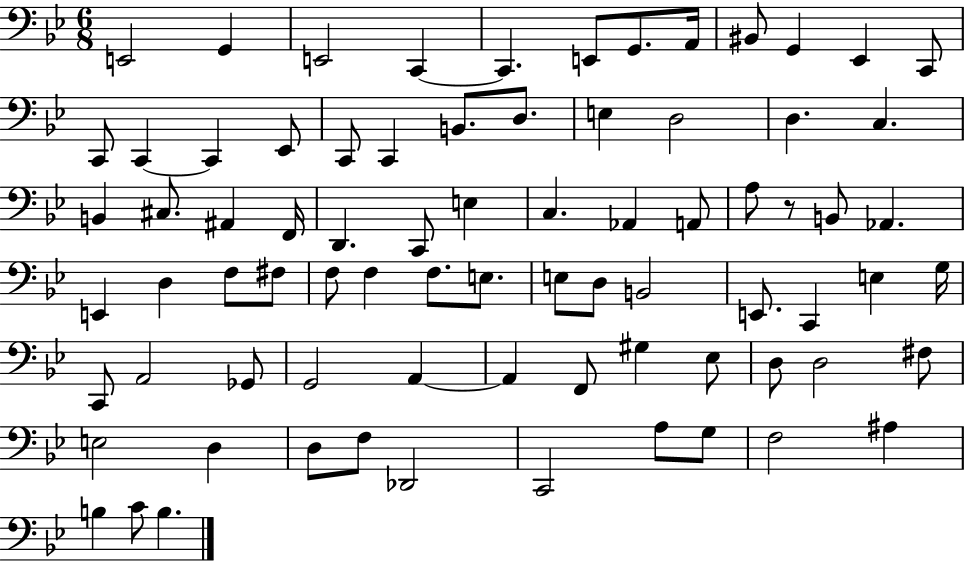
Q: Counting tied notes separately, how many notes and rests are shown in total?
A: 78